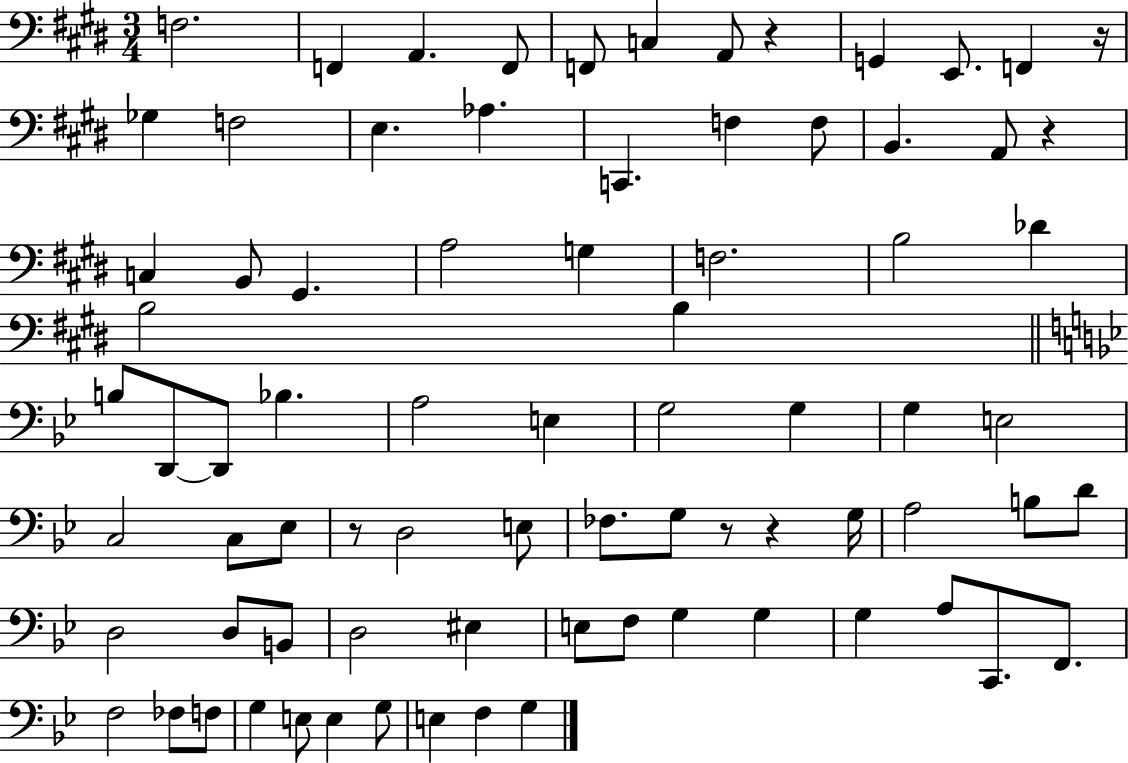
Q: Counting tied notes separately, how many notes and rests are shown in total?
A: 79